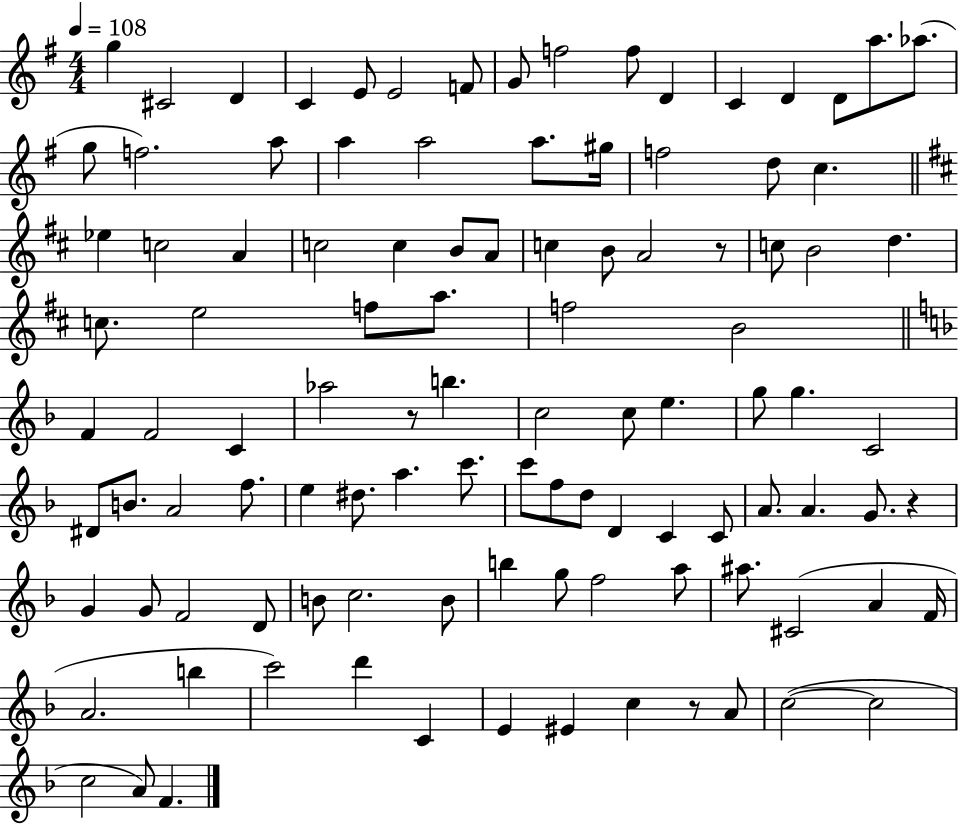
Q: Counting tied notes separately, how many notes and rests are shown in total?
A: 106